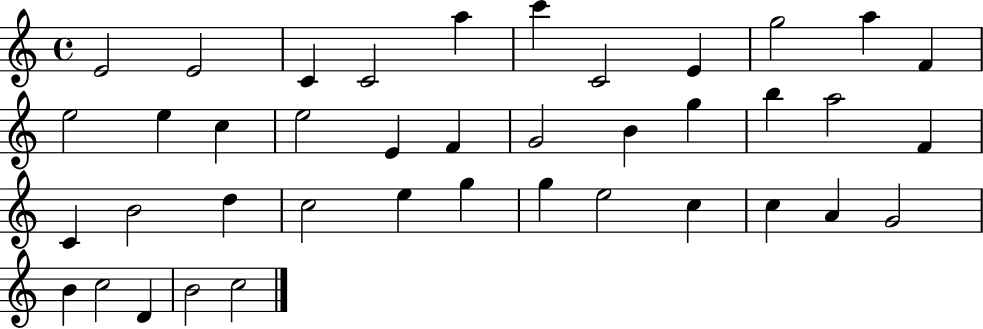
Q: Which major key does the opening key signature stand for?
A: C major